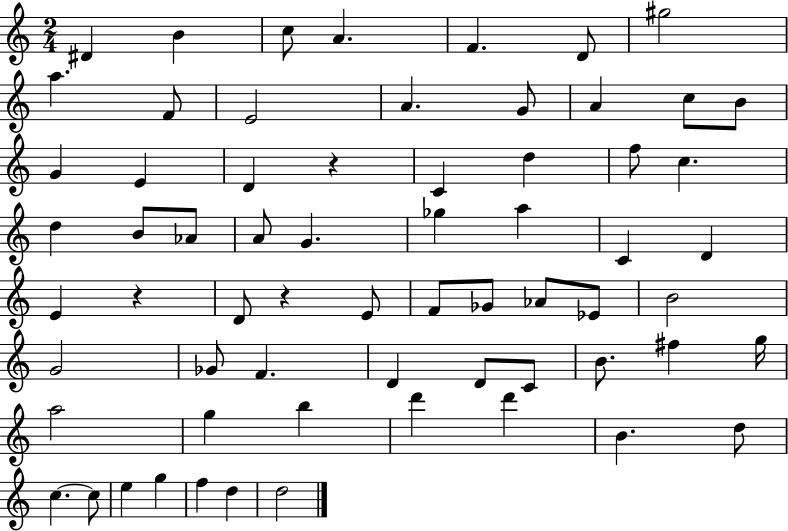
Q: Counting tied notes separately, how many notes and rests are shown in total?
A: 65